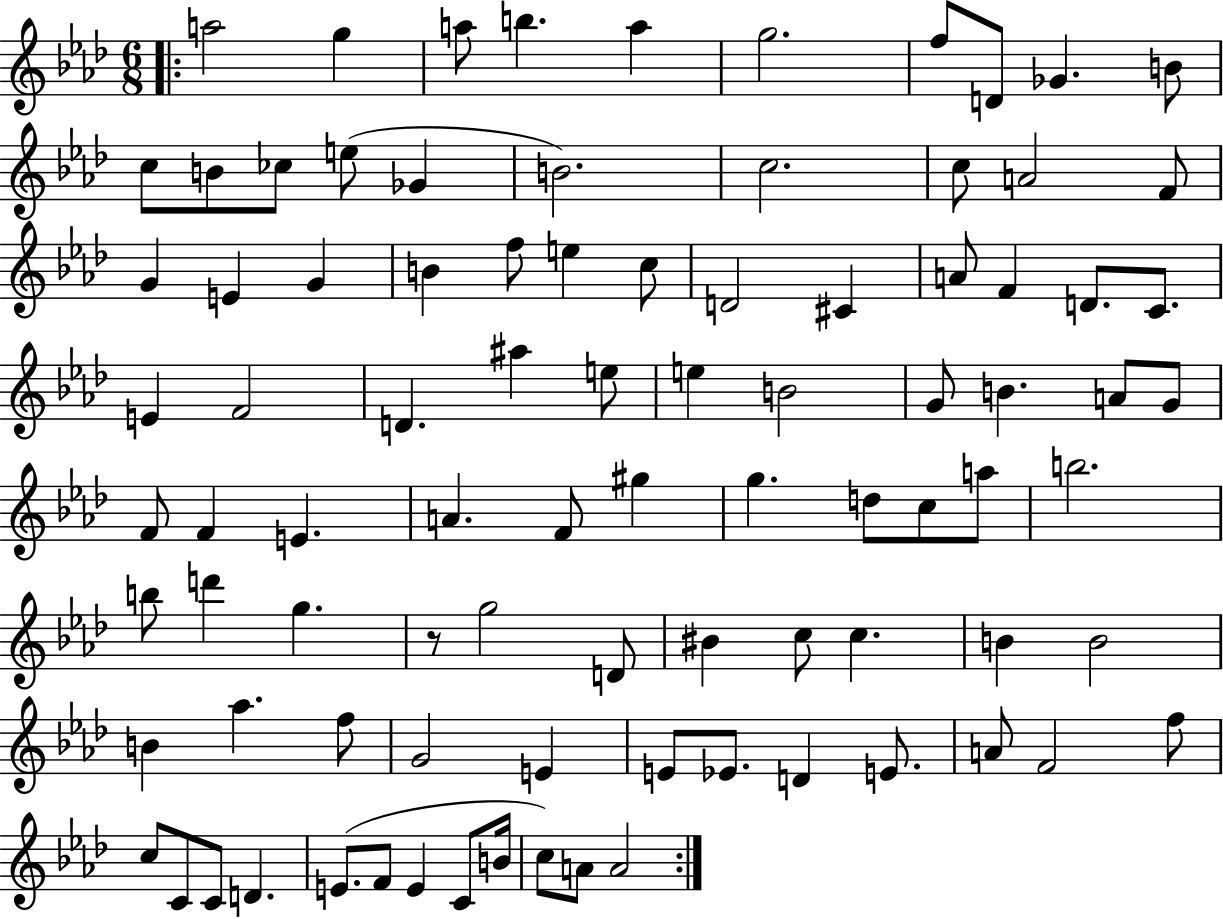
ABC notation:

X:1
T:
M:6/8
L:1/8
K:Ab
|: =a4 g2 | =a =b3 =a2 | g6 | f =D _G3 =B |
c =B _c (=e _G2 | =B6) | c6 | c =A4 F |
G2 =E2 G2 | =B2 f =e2 c | =D4 ^C2 | =A F2 =D3/2 C3/2 |
=E2 F4 | =D3 ^a2 =e | =e2 =B4 | G =B3 =A G |
F F2 =E3 | =A3 F ^g2 | g3 =d c =a | =b6 |
=b =d'2 g3 | z g4 =D | ^B2 c c3 | =B2 =B4 |
=B2 a3 f | G4 =E2 | =E _E3/2 =D2 =E3/2 | =A F4 f |
c C C =D3 | (=E3/2 F =E2 C =B/2 | c) =A =A4 :|